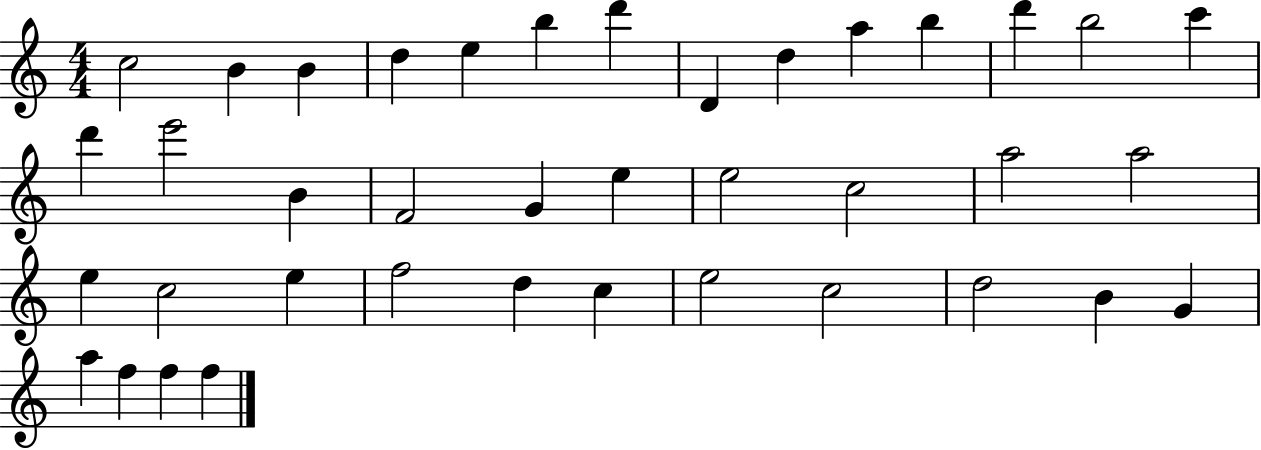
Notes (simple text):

C5/h B4/q B4/q D5/q E5/q B5/q D6/q D4/q D5/q A5/q B5/q D6/q B5/h C6/q D6/q E6/h B4/q F4/h G4/q E5/q E5/h C5/h A5/h A5/h E5/q C5/h E5/q F5/h D5/q C5/q E5/h C5/h D5/h B4/q G4/q A5/q F5/q F5/q F5/q